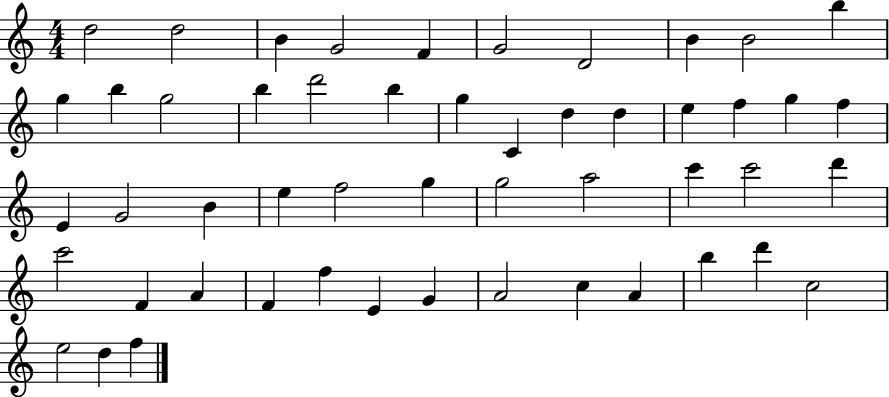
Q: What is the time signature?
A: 4/4